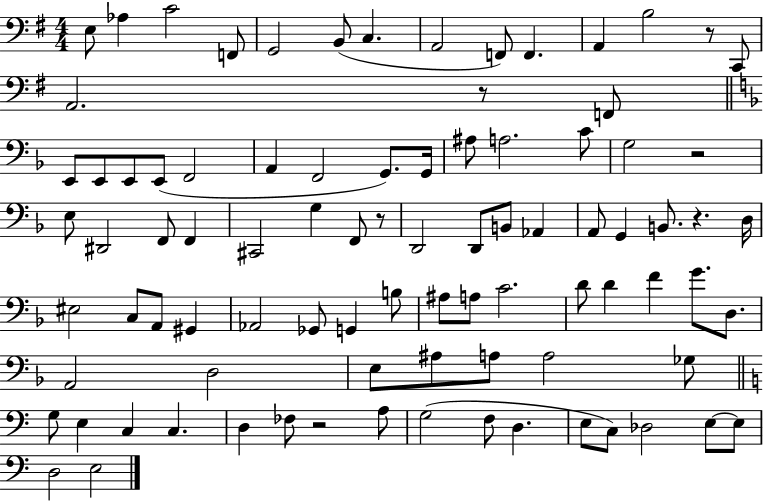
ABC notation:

X:1
T:
M:4/4
L:1/8
K:G clef=bass
E, _A,2 C4 =F,, | G,,4 (B,, C,3 | A,,4 =F,,) =F,,3 | A,,2 B,4 z C,, |
A,,6 z =F,, ||
K:Dm clef=bass
E,, E,, E,, (E,, F,,4 | A,,2 F,,4 G,,3/2) G,,/2 | ^A, =A,6 C | G,4 z4 |
E, ^D,,4 F,, F,,2 | ^C,,4 G,2 F,, z | D,,4 D,, =B,, _A,,2 | A,, G,,2 =B,,3/2 z3 D,/2 |
^E,4 C, A,, ^G,,2 | _A,,4 _G,, =G,,2 =B, | ^A, =A, C6 | D D2 F2 G3/2 D,3/2 |
A,,4 D,4 | E, ^A, =A, =A,4 _G, ||
K:C clef=bass
G, E,2 C,2 C,3 | D,2 _F, z4 A, | (G,4 F, D,3 | E, C,) _D,4 E,- E, |
D,4 E,4 |]